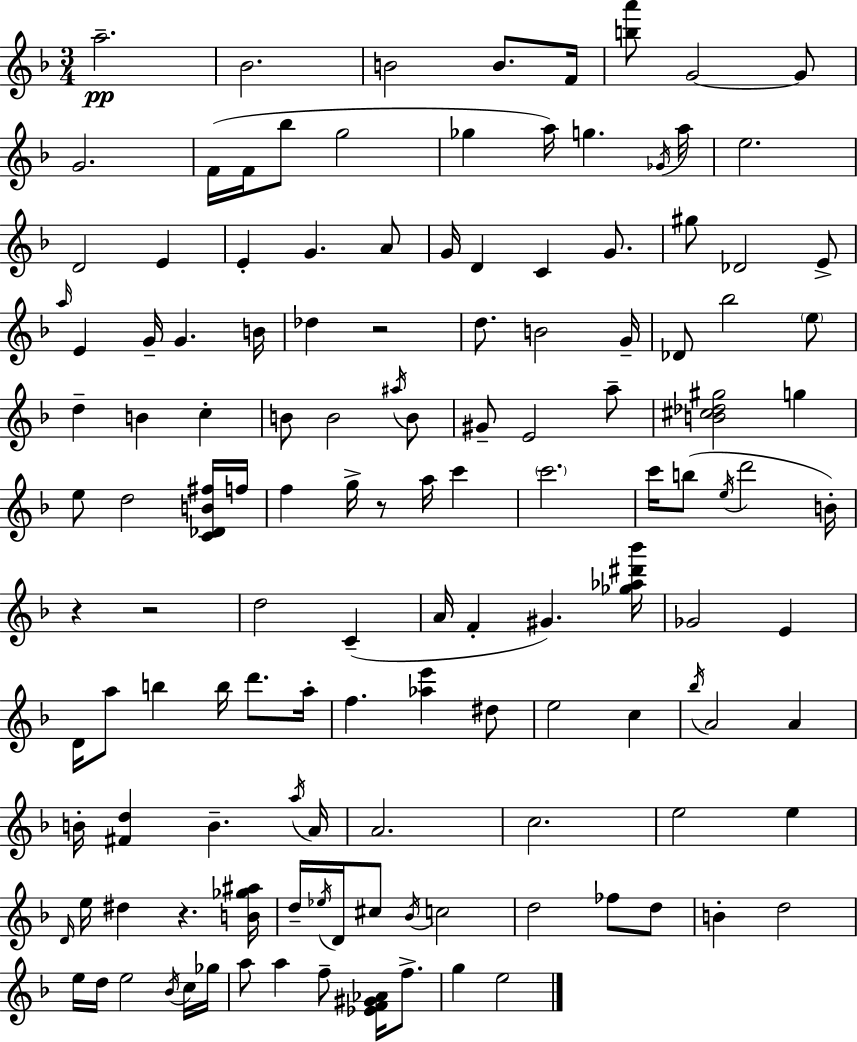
A5/h. Bb4/h. B4/h B4/e. F4/s [B5,A6]/e G4/h G4/e G4/h. F4/s F4/s Bb5/e G5/h Gb5/q A5/s G5/q. {Gb4/s} A5/s E5/h. D4/h E4/q E4/q G4/q. A4/e G4/s D4/q C4/q G4/e. G#5/e Db4/h E4/e {A5/s} E4/q G4/s G4/q. B4/s Db5/q R/h D5/e. B4/h G4/s Db4/e Bb5/h E5/e D5/q B4/q C5/q B4/e B4/h {A#5/s} B4/e G#4/e E4/h A5/e [B4,C#5,Db5,G#5]/h G5/q E5/e D5/h [C4,Db4,B4,F#5]/s F5/s F5/q G5/s R/e A5/s C6/q C6/h. C6/s B5/e {E5/s} D6/h B4/s R/q R/h D5/h C4/q A4/s F4/q G#4/q. [Gb5,Ab5,D#6,Bb6]/s Gb4/h E4/q D4/s A5/e B5/q B5/s D6/e. A5/s F5/q. [Ab5,E6]/q D#5/e E5/h C5/q {Bb5/s} A4/h A4/q B4/s [F#4,D5]/q B4/q. {A5/s} A4/s A4/h. C5/h. E5/h E5/q {D4/s} E5/s D#5/q R/q. [B4,Gb5,A#5]/s D5/s {Eb5/s} D4/s C#5/e {Bb4/s} C5/h D5/h Fb5/e D5/e B4/q D5/h E5/s D5/s E5/h {Bb4/s} C5/s Gb5/s A5/e A5/q F5/e [Eb4,F4,G#4,Ab4]/s F5/e. G5/q E5/h